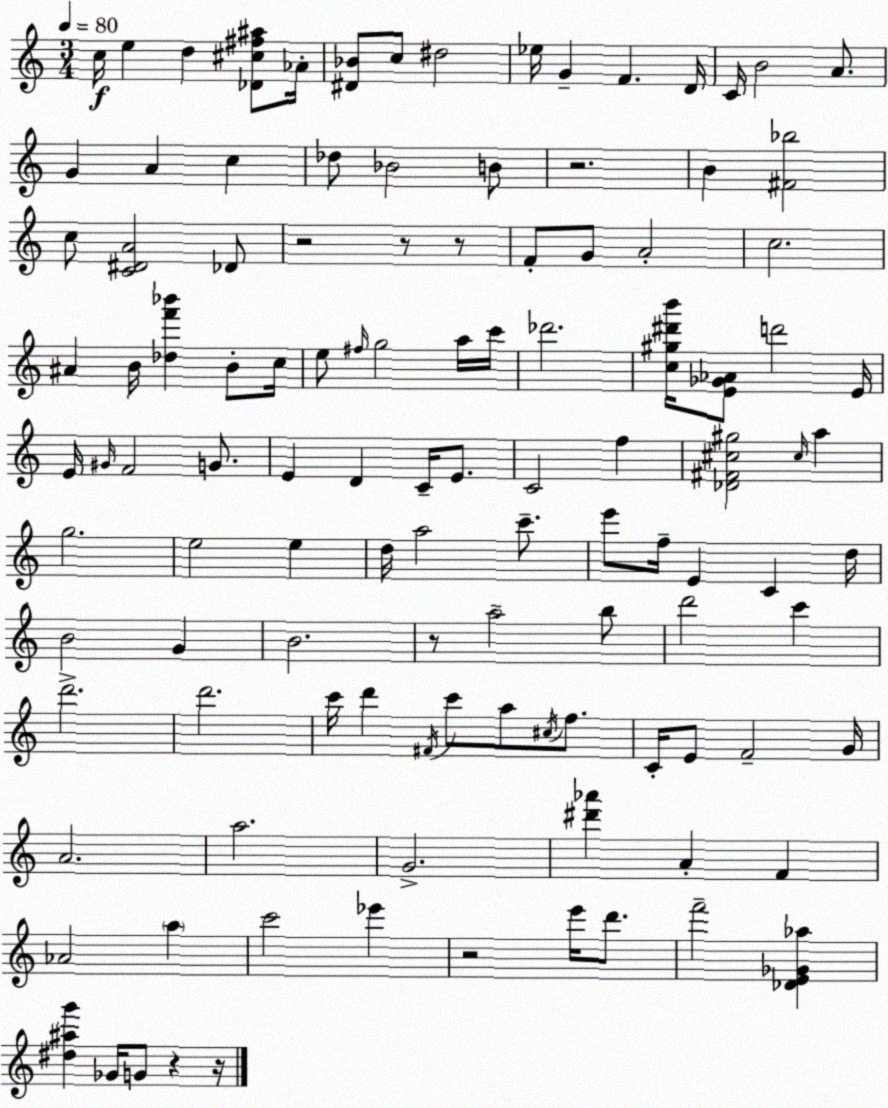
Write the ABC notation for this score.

X:1
T:
M:3/4
L:1/8
Q:1/4=80
K:Am
!f!c/2 e2 d2 [_D^c^f^a] ._A/2 | [^D_B] c ^d4 | _e/2 !tenuto!G2 F3 D/2 | C/2 B4 A3/2 |
G2 A2 c2 | _d _B4 =B | z6 | B2 [^F_b]4 |
c [C^DA]4 _D | z4 z z | .F G .A4 | c6 |
^A2 B/2 [_df'_b']2 .=B c/2 | e {^f/2} g4 a/2 c'/2 | _d'6 | [c^g^d'b']/2 [E_G_A] =d'4 E/2 |
E/2 {^G/2} F4 =G3/2 | E2 D2 !tenuto!C/2 E3/2 | C4 f2 | [_D^F^c^g]4 {^c/2} a2 |
g6 | e4 e2 | d/2 a4 !tenuto!c'3/2 | e' !tenuto!f/2 E2 C2 d/2 |
B4 G2 | B6 | z !tenuto!a4 b | d'4 c'2 |
!accent!d'6 | d'6 | c'/2 d'2 {/^F/2} c' a {/^c/2} =f3/2 | .C/2 E !tenuto!F4 G/2 |
A6 | a6 | !accent!G6 | [^d'_a']2 .=A2 F2 |
_A4 =a2 | c'4 _e'2 | z4 e'/2 d'3/2 | !tenuto!f'4 [_DE_G_a]2 |
[^d^ag']2 _G/2 =G z2 z/2 |]